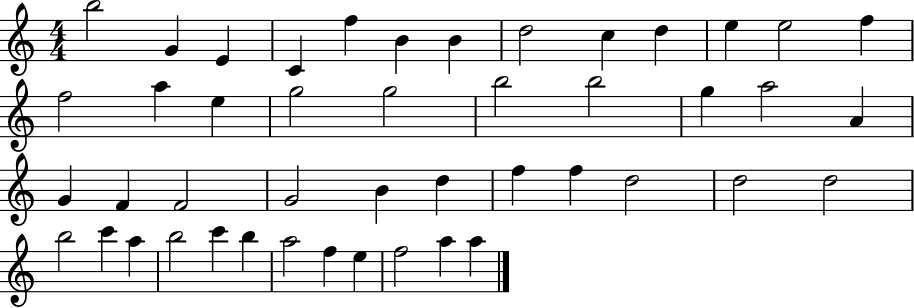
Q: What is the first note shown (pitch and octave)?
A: B5